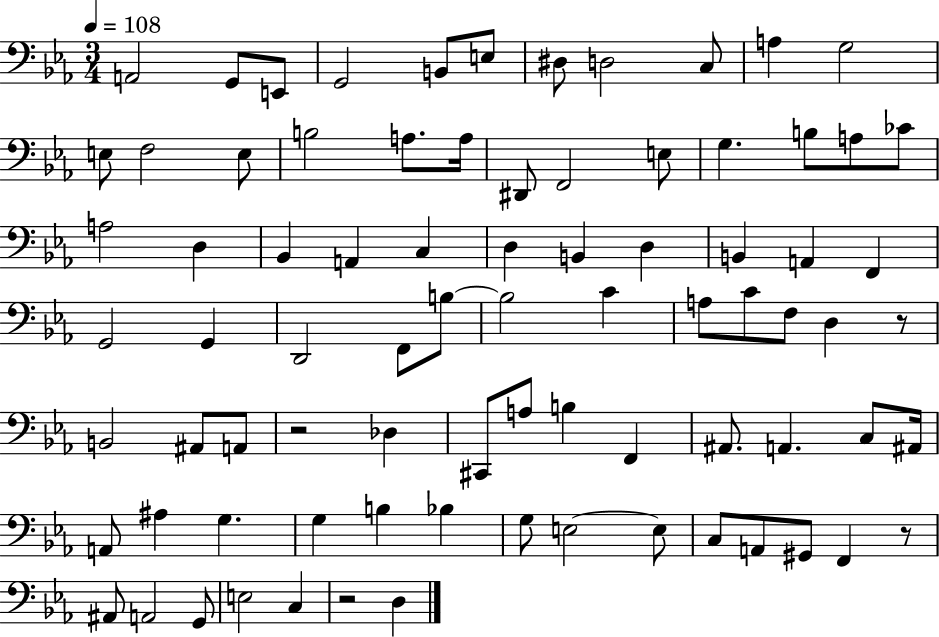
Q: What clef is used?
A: bass